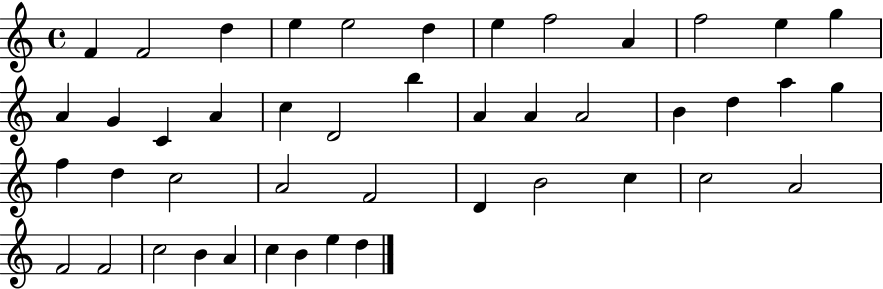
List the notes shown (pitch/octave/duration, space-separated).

F4/q F4/h D5/q E5/q E5/h D5/q E5/q F5/h A4/q F5/h E5/q G5/q A4/q G4/q C4/q A4/q C5/q D4/h B5/q A4/q A4/q A4/h B4/q D5/q A5/q G5/q F5/q D5/q C5/h A4/h F4/h D4/q B4/h C5/q C5/h A4/h F4/h F4/h C5/h B4/q A4/q C5/q B4/q E5/q D5/q